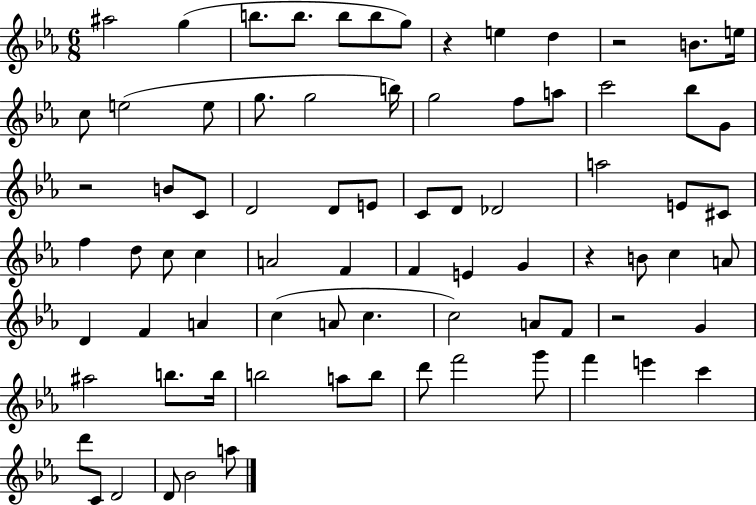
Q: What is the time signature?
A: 6/8